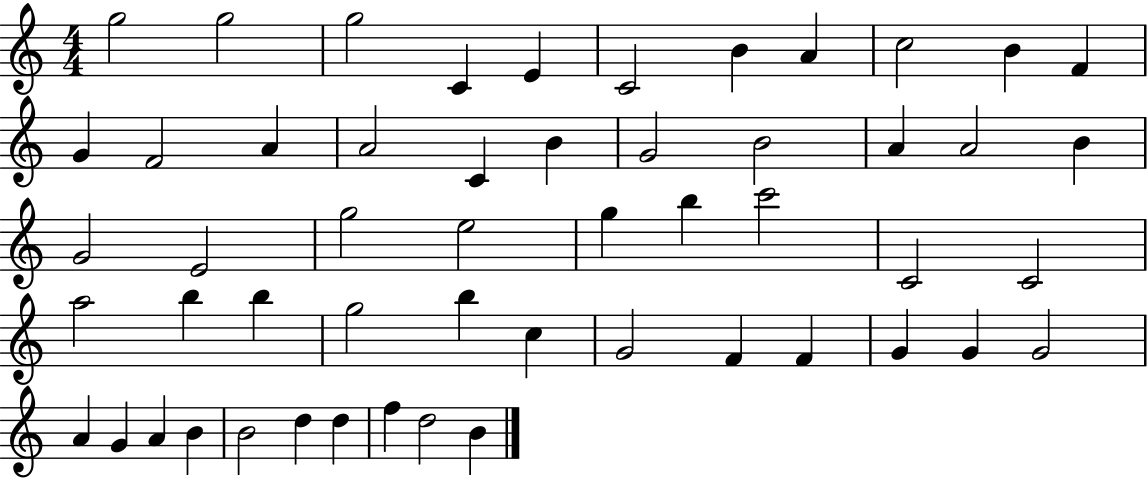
{
  \clef treble
  \numericTimeSignature
  \time 4/4
  \key c \major
  g''2 g''2 | g''2 c'4 e'4 | c'2 b'4 a'4 | c''2 b'4 f'4 | \break g'4 f'2 a'4 | a'2 c'4 b'4 | g'2 b'2 | a'4 a'2 b'4 | \break g'2 e'2 | g''2 e''2 | g''4 b''4 c'''2 | c'2 c'2 | \break a''2 b''4 b''4 | g''2 b''4 c''4 | g'2 f'4 f'4 | g'4 g'4 g'2 | \break a'4 g'4 a'4 b'4 | b'2 d''4 d''4 | f''4 d''2 b'4 | \bar "|."
}